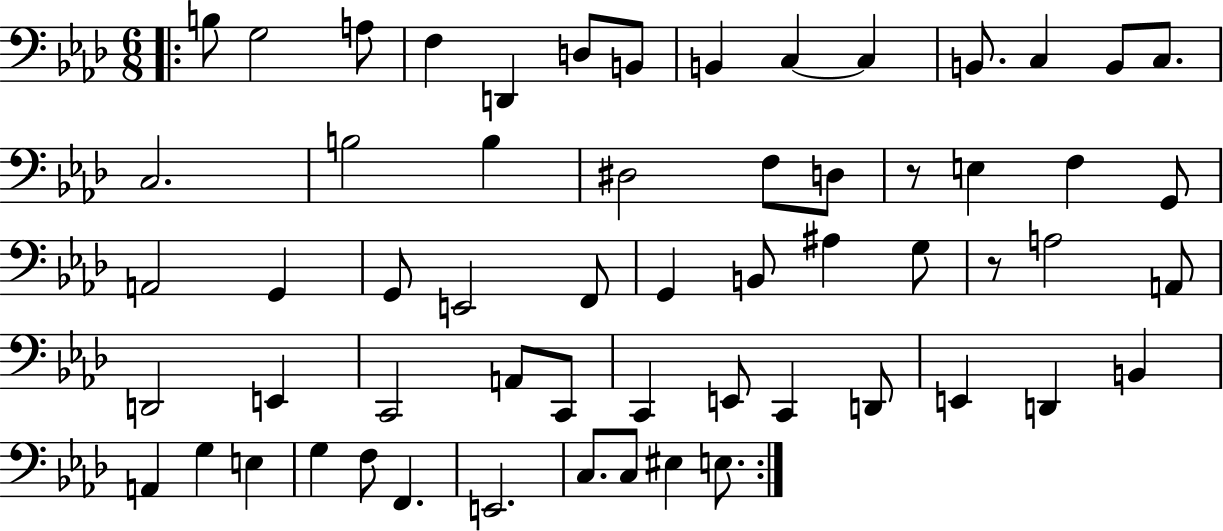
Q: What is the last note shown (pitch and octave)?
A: E3